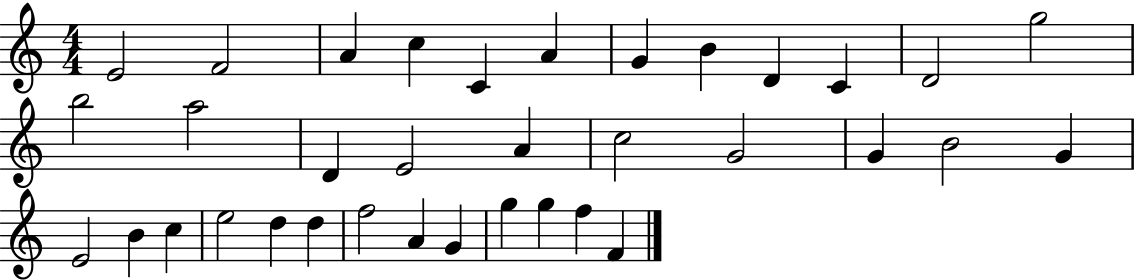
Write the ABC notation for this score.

X:1
T:
M:4/4
L:1/8
K:C
E4 F4 | A2 c2 C2 A2 | G2 B2 D2 C2 | D4 g4 |
b4 a4 | D2 E4 A2 | c4 G4 | G2 B4 G2 |
E4 B2 c2 | e4 d2 d2 | f4 A2 G2 | g2 g2 f2 F2 |]